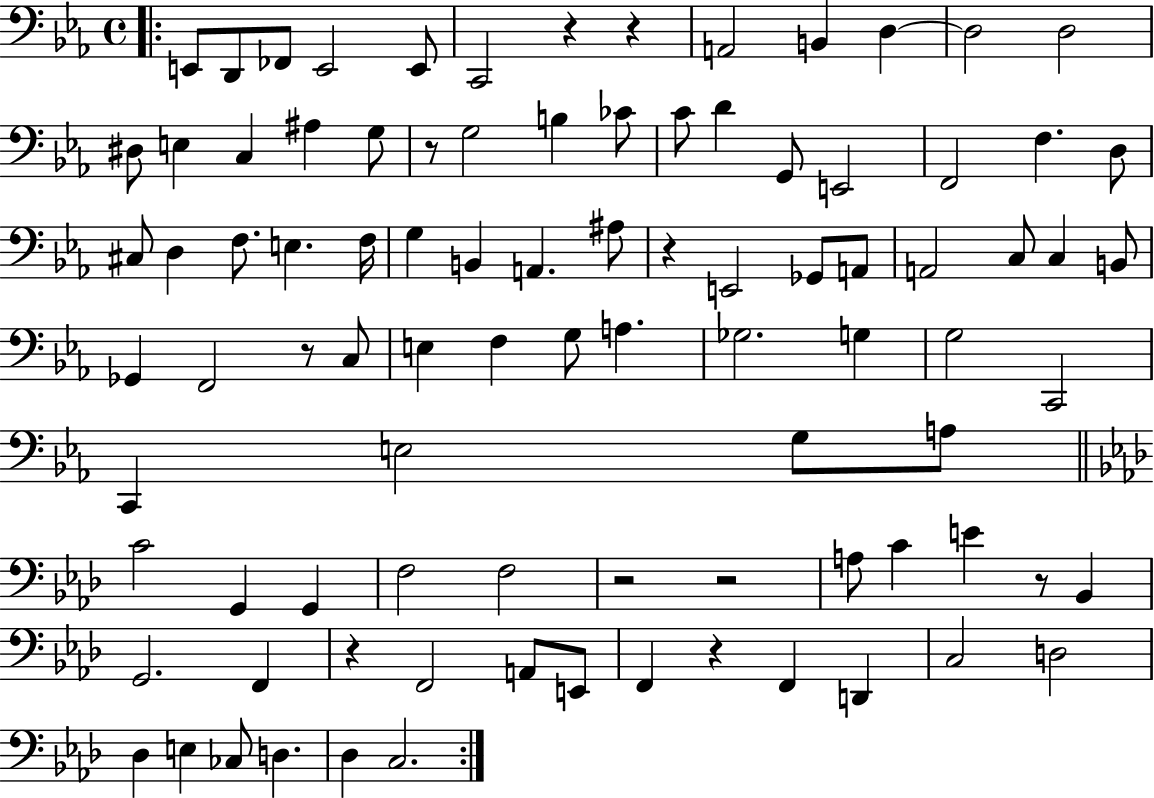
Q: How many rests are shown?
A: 10